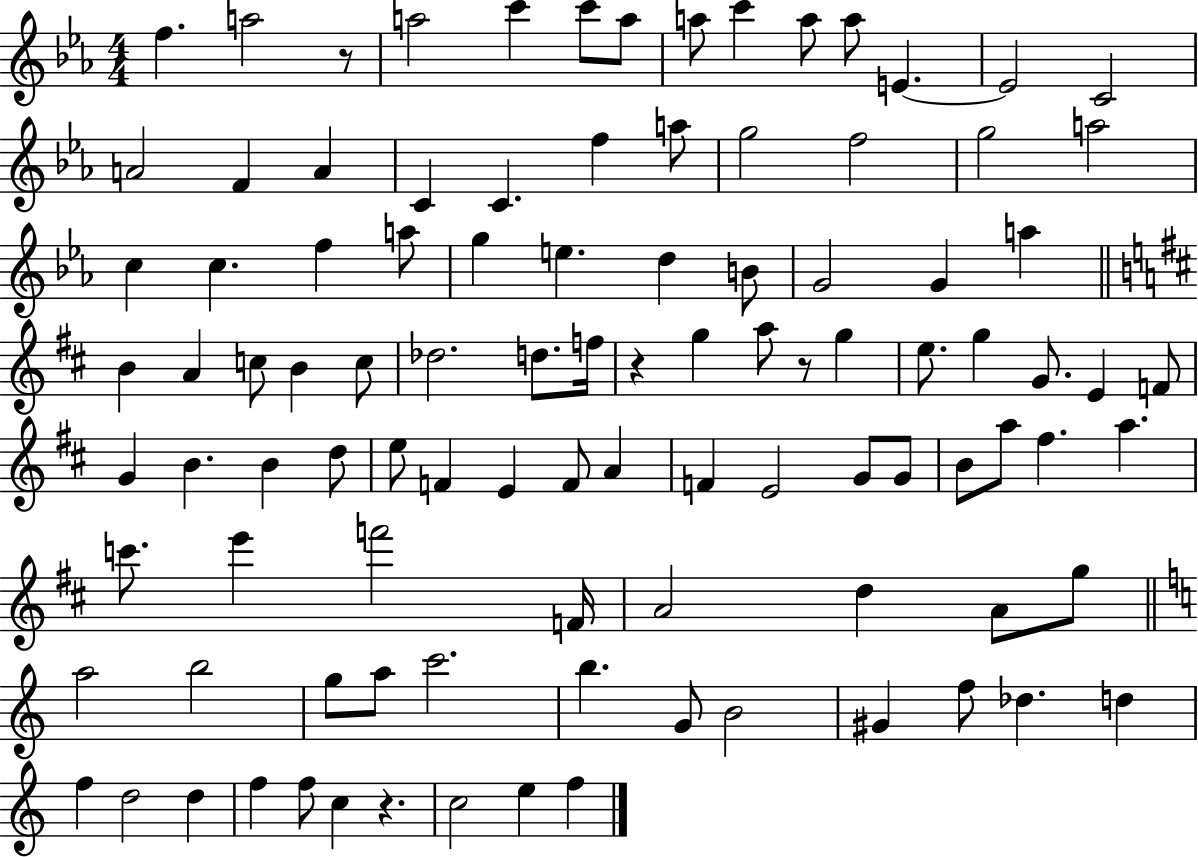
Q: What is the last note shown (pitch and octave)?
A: F5